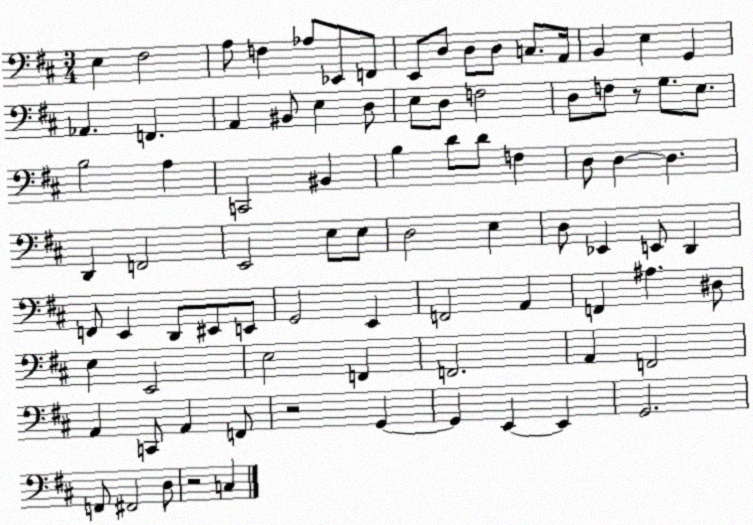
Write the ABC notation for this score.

X:1
T:
M:3/4
L:1/8
K:D clef=bass
E,2 F,4 | A, =F,2 _A, _E,, =F,, | E,, D, D, D, =C,3/2 A,,/2 | B,,2 E,2 G,,2 |
_A,,3 =F,,3 | A,,2 ^B,, E,2 D, | E, D, =F,4 | D, =F, z G,3/2 E,3/2 |
B,4 A,2 | =C,,4 ^B,,2 | B,2 D D =F,2 | D, D,2- D,3 |
D,,2 =F,,4 | E,,4 E, E, | D,4 E,2 | D, _E,,2 =E,, D,,2 |
=F,, E,,2 D,, ^E,, =E,, | G,,4 E,,2 | =F,,4 A,,2 | =F,,2 ^A,3 ^D, |
E,2 E,,4 | E,4 =F,,2 | =F,,6 | A,,2 =F,,4 |
A,,2 =C,, A,,2 =F,, | z4 G,,2- | G,,2 E,,2- E,,2 | G,,6 |
=F,, ^F,,4 D, | z4 =C,2 |]